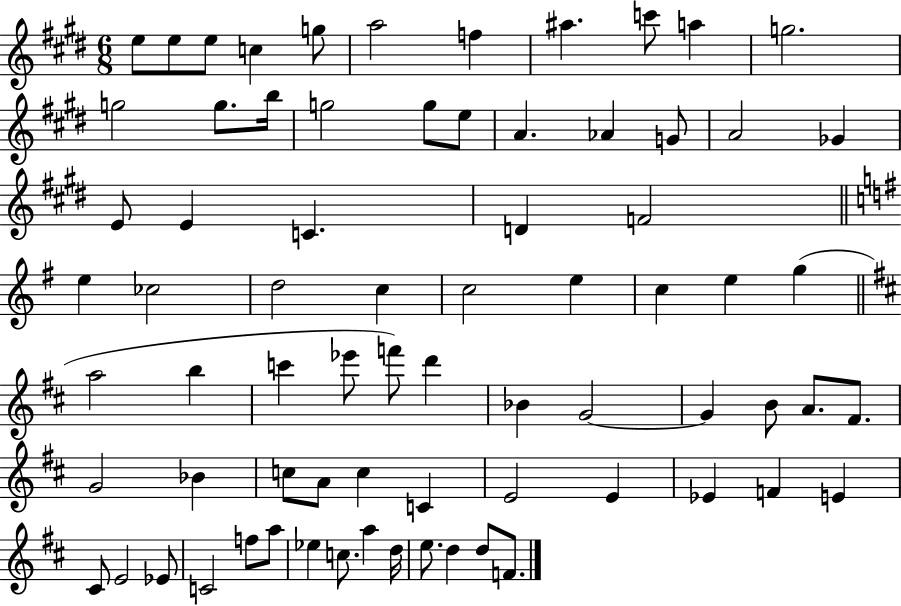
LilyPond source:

{
  \clef treble
  \numericTimeSignature
  \time 6/8
  \key e \major
  e''8 e''8 e''8 c''4 g''8 | a''2 f''4 | ais''4. c'''8 a''4 | g''2. | \break g''2 g''8. b''16 | g''2 g''8 e''8 | a'4. aes'4 g'8 | a'2 ges'4 | \break e'8 e'4 c'4. | d'4 f'2 | \bar "||" \break \key g \major e''4 ces''2 | d''2 c''4 | c''2 e''4 | c''4 e''4 g''4( | \break \bar "||" \break \key d \major a''2 b''4 | c'''4 ees'''8 f'''8) d'''4 | bes'4 g'2~ | g'4 b'8 a'8. fis'8. | \break g'2 bes'4 | c''8 a'8 c''4 c'4 | e'2 e'4 | ees'4 f'4 e'4 | \break cis'8 e'2 ees'8 | c'2 f''8 a''8 | ees''4 c''8. a''4 d''16 | e''8. d''4 d''8 f'8. | \break \bar "|."
}